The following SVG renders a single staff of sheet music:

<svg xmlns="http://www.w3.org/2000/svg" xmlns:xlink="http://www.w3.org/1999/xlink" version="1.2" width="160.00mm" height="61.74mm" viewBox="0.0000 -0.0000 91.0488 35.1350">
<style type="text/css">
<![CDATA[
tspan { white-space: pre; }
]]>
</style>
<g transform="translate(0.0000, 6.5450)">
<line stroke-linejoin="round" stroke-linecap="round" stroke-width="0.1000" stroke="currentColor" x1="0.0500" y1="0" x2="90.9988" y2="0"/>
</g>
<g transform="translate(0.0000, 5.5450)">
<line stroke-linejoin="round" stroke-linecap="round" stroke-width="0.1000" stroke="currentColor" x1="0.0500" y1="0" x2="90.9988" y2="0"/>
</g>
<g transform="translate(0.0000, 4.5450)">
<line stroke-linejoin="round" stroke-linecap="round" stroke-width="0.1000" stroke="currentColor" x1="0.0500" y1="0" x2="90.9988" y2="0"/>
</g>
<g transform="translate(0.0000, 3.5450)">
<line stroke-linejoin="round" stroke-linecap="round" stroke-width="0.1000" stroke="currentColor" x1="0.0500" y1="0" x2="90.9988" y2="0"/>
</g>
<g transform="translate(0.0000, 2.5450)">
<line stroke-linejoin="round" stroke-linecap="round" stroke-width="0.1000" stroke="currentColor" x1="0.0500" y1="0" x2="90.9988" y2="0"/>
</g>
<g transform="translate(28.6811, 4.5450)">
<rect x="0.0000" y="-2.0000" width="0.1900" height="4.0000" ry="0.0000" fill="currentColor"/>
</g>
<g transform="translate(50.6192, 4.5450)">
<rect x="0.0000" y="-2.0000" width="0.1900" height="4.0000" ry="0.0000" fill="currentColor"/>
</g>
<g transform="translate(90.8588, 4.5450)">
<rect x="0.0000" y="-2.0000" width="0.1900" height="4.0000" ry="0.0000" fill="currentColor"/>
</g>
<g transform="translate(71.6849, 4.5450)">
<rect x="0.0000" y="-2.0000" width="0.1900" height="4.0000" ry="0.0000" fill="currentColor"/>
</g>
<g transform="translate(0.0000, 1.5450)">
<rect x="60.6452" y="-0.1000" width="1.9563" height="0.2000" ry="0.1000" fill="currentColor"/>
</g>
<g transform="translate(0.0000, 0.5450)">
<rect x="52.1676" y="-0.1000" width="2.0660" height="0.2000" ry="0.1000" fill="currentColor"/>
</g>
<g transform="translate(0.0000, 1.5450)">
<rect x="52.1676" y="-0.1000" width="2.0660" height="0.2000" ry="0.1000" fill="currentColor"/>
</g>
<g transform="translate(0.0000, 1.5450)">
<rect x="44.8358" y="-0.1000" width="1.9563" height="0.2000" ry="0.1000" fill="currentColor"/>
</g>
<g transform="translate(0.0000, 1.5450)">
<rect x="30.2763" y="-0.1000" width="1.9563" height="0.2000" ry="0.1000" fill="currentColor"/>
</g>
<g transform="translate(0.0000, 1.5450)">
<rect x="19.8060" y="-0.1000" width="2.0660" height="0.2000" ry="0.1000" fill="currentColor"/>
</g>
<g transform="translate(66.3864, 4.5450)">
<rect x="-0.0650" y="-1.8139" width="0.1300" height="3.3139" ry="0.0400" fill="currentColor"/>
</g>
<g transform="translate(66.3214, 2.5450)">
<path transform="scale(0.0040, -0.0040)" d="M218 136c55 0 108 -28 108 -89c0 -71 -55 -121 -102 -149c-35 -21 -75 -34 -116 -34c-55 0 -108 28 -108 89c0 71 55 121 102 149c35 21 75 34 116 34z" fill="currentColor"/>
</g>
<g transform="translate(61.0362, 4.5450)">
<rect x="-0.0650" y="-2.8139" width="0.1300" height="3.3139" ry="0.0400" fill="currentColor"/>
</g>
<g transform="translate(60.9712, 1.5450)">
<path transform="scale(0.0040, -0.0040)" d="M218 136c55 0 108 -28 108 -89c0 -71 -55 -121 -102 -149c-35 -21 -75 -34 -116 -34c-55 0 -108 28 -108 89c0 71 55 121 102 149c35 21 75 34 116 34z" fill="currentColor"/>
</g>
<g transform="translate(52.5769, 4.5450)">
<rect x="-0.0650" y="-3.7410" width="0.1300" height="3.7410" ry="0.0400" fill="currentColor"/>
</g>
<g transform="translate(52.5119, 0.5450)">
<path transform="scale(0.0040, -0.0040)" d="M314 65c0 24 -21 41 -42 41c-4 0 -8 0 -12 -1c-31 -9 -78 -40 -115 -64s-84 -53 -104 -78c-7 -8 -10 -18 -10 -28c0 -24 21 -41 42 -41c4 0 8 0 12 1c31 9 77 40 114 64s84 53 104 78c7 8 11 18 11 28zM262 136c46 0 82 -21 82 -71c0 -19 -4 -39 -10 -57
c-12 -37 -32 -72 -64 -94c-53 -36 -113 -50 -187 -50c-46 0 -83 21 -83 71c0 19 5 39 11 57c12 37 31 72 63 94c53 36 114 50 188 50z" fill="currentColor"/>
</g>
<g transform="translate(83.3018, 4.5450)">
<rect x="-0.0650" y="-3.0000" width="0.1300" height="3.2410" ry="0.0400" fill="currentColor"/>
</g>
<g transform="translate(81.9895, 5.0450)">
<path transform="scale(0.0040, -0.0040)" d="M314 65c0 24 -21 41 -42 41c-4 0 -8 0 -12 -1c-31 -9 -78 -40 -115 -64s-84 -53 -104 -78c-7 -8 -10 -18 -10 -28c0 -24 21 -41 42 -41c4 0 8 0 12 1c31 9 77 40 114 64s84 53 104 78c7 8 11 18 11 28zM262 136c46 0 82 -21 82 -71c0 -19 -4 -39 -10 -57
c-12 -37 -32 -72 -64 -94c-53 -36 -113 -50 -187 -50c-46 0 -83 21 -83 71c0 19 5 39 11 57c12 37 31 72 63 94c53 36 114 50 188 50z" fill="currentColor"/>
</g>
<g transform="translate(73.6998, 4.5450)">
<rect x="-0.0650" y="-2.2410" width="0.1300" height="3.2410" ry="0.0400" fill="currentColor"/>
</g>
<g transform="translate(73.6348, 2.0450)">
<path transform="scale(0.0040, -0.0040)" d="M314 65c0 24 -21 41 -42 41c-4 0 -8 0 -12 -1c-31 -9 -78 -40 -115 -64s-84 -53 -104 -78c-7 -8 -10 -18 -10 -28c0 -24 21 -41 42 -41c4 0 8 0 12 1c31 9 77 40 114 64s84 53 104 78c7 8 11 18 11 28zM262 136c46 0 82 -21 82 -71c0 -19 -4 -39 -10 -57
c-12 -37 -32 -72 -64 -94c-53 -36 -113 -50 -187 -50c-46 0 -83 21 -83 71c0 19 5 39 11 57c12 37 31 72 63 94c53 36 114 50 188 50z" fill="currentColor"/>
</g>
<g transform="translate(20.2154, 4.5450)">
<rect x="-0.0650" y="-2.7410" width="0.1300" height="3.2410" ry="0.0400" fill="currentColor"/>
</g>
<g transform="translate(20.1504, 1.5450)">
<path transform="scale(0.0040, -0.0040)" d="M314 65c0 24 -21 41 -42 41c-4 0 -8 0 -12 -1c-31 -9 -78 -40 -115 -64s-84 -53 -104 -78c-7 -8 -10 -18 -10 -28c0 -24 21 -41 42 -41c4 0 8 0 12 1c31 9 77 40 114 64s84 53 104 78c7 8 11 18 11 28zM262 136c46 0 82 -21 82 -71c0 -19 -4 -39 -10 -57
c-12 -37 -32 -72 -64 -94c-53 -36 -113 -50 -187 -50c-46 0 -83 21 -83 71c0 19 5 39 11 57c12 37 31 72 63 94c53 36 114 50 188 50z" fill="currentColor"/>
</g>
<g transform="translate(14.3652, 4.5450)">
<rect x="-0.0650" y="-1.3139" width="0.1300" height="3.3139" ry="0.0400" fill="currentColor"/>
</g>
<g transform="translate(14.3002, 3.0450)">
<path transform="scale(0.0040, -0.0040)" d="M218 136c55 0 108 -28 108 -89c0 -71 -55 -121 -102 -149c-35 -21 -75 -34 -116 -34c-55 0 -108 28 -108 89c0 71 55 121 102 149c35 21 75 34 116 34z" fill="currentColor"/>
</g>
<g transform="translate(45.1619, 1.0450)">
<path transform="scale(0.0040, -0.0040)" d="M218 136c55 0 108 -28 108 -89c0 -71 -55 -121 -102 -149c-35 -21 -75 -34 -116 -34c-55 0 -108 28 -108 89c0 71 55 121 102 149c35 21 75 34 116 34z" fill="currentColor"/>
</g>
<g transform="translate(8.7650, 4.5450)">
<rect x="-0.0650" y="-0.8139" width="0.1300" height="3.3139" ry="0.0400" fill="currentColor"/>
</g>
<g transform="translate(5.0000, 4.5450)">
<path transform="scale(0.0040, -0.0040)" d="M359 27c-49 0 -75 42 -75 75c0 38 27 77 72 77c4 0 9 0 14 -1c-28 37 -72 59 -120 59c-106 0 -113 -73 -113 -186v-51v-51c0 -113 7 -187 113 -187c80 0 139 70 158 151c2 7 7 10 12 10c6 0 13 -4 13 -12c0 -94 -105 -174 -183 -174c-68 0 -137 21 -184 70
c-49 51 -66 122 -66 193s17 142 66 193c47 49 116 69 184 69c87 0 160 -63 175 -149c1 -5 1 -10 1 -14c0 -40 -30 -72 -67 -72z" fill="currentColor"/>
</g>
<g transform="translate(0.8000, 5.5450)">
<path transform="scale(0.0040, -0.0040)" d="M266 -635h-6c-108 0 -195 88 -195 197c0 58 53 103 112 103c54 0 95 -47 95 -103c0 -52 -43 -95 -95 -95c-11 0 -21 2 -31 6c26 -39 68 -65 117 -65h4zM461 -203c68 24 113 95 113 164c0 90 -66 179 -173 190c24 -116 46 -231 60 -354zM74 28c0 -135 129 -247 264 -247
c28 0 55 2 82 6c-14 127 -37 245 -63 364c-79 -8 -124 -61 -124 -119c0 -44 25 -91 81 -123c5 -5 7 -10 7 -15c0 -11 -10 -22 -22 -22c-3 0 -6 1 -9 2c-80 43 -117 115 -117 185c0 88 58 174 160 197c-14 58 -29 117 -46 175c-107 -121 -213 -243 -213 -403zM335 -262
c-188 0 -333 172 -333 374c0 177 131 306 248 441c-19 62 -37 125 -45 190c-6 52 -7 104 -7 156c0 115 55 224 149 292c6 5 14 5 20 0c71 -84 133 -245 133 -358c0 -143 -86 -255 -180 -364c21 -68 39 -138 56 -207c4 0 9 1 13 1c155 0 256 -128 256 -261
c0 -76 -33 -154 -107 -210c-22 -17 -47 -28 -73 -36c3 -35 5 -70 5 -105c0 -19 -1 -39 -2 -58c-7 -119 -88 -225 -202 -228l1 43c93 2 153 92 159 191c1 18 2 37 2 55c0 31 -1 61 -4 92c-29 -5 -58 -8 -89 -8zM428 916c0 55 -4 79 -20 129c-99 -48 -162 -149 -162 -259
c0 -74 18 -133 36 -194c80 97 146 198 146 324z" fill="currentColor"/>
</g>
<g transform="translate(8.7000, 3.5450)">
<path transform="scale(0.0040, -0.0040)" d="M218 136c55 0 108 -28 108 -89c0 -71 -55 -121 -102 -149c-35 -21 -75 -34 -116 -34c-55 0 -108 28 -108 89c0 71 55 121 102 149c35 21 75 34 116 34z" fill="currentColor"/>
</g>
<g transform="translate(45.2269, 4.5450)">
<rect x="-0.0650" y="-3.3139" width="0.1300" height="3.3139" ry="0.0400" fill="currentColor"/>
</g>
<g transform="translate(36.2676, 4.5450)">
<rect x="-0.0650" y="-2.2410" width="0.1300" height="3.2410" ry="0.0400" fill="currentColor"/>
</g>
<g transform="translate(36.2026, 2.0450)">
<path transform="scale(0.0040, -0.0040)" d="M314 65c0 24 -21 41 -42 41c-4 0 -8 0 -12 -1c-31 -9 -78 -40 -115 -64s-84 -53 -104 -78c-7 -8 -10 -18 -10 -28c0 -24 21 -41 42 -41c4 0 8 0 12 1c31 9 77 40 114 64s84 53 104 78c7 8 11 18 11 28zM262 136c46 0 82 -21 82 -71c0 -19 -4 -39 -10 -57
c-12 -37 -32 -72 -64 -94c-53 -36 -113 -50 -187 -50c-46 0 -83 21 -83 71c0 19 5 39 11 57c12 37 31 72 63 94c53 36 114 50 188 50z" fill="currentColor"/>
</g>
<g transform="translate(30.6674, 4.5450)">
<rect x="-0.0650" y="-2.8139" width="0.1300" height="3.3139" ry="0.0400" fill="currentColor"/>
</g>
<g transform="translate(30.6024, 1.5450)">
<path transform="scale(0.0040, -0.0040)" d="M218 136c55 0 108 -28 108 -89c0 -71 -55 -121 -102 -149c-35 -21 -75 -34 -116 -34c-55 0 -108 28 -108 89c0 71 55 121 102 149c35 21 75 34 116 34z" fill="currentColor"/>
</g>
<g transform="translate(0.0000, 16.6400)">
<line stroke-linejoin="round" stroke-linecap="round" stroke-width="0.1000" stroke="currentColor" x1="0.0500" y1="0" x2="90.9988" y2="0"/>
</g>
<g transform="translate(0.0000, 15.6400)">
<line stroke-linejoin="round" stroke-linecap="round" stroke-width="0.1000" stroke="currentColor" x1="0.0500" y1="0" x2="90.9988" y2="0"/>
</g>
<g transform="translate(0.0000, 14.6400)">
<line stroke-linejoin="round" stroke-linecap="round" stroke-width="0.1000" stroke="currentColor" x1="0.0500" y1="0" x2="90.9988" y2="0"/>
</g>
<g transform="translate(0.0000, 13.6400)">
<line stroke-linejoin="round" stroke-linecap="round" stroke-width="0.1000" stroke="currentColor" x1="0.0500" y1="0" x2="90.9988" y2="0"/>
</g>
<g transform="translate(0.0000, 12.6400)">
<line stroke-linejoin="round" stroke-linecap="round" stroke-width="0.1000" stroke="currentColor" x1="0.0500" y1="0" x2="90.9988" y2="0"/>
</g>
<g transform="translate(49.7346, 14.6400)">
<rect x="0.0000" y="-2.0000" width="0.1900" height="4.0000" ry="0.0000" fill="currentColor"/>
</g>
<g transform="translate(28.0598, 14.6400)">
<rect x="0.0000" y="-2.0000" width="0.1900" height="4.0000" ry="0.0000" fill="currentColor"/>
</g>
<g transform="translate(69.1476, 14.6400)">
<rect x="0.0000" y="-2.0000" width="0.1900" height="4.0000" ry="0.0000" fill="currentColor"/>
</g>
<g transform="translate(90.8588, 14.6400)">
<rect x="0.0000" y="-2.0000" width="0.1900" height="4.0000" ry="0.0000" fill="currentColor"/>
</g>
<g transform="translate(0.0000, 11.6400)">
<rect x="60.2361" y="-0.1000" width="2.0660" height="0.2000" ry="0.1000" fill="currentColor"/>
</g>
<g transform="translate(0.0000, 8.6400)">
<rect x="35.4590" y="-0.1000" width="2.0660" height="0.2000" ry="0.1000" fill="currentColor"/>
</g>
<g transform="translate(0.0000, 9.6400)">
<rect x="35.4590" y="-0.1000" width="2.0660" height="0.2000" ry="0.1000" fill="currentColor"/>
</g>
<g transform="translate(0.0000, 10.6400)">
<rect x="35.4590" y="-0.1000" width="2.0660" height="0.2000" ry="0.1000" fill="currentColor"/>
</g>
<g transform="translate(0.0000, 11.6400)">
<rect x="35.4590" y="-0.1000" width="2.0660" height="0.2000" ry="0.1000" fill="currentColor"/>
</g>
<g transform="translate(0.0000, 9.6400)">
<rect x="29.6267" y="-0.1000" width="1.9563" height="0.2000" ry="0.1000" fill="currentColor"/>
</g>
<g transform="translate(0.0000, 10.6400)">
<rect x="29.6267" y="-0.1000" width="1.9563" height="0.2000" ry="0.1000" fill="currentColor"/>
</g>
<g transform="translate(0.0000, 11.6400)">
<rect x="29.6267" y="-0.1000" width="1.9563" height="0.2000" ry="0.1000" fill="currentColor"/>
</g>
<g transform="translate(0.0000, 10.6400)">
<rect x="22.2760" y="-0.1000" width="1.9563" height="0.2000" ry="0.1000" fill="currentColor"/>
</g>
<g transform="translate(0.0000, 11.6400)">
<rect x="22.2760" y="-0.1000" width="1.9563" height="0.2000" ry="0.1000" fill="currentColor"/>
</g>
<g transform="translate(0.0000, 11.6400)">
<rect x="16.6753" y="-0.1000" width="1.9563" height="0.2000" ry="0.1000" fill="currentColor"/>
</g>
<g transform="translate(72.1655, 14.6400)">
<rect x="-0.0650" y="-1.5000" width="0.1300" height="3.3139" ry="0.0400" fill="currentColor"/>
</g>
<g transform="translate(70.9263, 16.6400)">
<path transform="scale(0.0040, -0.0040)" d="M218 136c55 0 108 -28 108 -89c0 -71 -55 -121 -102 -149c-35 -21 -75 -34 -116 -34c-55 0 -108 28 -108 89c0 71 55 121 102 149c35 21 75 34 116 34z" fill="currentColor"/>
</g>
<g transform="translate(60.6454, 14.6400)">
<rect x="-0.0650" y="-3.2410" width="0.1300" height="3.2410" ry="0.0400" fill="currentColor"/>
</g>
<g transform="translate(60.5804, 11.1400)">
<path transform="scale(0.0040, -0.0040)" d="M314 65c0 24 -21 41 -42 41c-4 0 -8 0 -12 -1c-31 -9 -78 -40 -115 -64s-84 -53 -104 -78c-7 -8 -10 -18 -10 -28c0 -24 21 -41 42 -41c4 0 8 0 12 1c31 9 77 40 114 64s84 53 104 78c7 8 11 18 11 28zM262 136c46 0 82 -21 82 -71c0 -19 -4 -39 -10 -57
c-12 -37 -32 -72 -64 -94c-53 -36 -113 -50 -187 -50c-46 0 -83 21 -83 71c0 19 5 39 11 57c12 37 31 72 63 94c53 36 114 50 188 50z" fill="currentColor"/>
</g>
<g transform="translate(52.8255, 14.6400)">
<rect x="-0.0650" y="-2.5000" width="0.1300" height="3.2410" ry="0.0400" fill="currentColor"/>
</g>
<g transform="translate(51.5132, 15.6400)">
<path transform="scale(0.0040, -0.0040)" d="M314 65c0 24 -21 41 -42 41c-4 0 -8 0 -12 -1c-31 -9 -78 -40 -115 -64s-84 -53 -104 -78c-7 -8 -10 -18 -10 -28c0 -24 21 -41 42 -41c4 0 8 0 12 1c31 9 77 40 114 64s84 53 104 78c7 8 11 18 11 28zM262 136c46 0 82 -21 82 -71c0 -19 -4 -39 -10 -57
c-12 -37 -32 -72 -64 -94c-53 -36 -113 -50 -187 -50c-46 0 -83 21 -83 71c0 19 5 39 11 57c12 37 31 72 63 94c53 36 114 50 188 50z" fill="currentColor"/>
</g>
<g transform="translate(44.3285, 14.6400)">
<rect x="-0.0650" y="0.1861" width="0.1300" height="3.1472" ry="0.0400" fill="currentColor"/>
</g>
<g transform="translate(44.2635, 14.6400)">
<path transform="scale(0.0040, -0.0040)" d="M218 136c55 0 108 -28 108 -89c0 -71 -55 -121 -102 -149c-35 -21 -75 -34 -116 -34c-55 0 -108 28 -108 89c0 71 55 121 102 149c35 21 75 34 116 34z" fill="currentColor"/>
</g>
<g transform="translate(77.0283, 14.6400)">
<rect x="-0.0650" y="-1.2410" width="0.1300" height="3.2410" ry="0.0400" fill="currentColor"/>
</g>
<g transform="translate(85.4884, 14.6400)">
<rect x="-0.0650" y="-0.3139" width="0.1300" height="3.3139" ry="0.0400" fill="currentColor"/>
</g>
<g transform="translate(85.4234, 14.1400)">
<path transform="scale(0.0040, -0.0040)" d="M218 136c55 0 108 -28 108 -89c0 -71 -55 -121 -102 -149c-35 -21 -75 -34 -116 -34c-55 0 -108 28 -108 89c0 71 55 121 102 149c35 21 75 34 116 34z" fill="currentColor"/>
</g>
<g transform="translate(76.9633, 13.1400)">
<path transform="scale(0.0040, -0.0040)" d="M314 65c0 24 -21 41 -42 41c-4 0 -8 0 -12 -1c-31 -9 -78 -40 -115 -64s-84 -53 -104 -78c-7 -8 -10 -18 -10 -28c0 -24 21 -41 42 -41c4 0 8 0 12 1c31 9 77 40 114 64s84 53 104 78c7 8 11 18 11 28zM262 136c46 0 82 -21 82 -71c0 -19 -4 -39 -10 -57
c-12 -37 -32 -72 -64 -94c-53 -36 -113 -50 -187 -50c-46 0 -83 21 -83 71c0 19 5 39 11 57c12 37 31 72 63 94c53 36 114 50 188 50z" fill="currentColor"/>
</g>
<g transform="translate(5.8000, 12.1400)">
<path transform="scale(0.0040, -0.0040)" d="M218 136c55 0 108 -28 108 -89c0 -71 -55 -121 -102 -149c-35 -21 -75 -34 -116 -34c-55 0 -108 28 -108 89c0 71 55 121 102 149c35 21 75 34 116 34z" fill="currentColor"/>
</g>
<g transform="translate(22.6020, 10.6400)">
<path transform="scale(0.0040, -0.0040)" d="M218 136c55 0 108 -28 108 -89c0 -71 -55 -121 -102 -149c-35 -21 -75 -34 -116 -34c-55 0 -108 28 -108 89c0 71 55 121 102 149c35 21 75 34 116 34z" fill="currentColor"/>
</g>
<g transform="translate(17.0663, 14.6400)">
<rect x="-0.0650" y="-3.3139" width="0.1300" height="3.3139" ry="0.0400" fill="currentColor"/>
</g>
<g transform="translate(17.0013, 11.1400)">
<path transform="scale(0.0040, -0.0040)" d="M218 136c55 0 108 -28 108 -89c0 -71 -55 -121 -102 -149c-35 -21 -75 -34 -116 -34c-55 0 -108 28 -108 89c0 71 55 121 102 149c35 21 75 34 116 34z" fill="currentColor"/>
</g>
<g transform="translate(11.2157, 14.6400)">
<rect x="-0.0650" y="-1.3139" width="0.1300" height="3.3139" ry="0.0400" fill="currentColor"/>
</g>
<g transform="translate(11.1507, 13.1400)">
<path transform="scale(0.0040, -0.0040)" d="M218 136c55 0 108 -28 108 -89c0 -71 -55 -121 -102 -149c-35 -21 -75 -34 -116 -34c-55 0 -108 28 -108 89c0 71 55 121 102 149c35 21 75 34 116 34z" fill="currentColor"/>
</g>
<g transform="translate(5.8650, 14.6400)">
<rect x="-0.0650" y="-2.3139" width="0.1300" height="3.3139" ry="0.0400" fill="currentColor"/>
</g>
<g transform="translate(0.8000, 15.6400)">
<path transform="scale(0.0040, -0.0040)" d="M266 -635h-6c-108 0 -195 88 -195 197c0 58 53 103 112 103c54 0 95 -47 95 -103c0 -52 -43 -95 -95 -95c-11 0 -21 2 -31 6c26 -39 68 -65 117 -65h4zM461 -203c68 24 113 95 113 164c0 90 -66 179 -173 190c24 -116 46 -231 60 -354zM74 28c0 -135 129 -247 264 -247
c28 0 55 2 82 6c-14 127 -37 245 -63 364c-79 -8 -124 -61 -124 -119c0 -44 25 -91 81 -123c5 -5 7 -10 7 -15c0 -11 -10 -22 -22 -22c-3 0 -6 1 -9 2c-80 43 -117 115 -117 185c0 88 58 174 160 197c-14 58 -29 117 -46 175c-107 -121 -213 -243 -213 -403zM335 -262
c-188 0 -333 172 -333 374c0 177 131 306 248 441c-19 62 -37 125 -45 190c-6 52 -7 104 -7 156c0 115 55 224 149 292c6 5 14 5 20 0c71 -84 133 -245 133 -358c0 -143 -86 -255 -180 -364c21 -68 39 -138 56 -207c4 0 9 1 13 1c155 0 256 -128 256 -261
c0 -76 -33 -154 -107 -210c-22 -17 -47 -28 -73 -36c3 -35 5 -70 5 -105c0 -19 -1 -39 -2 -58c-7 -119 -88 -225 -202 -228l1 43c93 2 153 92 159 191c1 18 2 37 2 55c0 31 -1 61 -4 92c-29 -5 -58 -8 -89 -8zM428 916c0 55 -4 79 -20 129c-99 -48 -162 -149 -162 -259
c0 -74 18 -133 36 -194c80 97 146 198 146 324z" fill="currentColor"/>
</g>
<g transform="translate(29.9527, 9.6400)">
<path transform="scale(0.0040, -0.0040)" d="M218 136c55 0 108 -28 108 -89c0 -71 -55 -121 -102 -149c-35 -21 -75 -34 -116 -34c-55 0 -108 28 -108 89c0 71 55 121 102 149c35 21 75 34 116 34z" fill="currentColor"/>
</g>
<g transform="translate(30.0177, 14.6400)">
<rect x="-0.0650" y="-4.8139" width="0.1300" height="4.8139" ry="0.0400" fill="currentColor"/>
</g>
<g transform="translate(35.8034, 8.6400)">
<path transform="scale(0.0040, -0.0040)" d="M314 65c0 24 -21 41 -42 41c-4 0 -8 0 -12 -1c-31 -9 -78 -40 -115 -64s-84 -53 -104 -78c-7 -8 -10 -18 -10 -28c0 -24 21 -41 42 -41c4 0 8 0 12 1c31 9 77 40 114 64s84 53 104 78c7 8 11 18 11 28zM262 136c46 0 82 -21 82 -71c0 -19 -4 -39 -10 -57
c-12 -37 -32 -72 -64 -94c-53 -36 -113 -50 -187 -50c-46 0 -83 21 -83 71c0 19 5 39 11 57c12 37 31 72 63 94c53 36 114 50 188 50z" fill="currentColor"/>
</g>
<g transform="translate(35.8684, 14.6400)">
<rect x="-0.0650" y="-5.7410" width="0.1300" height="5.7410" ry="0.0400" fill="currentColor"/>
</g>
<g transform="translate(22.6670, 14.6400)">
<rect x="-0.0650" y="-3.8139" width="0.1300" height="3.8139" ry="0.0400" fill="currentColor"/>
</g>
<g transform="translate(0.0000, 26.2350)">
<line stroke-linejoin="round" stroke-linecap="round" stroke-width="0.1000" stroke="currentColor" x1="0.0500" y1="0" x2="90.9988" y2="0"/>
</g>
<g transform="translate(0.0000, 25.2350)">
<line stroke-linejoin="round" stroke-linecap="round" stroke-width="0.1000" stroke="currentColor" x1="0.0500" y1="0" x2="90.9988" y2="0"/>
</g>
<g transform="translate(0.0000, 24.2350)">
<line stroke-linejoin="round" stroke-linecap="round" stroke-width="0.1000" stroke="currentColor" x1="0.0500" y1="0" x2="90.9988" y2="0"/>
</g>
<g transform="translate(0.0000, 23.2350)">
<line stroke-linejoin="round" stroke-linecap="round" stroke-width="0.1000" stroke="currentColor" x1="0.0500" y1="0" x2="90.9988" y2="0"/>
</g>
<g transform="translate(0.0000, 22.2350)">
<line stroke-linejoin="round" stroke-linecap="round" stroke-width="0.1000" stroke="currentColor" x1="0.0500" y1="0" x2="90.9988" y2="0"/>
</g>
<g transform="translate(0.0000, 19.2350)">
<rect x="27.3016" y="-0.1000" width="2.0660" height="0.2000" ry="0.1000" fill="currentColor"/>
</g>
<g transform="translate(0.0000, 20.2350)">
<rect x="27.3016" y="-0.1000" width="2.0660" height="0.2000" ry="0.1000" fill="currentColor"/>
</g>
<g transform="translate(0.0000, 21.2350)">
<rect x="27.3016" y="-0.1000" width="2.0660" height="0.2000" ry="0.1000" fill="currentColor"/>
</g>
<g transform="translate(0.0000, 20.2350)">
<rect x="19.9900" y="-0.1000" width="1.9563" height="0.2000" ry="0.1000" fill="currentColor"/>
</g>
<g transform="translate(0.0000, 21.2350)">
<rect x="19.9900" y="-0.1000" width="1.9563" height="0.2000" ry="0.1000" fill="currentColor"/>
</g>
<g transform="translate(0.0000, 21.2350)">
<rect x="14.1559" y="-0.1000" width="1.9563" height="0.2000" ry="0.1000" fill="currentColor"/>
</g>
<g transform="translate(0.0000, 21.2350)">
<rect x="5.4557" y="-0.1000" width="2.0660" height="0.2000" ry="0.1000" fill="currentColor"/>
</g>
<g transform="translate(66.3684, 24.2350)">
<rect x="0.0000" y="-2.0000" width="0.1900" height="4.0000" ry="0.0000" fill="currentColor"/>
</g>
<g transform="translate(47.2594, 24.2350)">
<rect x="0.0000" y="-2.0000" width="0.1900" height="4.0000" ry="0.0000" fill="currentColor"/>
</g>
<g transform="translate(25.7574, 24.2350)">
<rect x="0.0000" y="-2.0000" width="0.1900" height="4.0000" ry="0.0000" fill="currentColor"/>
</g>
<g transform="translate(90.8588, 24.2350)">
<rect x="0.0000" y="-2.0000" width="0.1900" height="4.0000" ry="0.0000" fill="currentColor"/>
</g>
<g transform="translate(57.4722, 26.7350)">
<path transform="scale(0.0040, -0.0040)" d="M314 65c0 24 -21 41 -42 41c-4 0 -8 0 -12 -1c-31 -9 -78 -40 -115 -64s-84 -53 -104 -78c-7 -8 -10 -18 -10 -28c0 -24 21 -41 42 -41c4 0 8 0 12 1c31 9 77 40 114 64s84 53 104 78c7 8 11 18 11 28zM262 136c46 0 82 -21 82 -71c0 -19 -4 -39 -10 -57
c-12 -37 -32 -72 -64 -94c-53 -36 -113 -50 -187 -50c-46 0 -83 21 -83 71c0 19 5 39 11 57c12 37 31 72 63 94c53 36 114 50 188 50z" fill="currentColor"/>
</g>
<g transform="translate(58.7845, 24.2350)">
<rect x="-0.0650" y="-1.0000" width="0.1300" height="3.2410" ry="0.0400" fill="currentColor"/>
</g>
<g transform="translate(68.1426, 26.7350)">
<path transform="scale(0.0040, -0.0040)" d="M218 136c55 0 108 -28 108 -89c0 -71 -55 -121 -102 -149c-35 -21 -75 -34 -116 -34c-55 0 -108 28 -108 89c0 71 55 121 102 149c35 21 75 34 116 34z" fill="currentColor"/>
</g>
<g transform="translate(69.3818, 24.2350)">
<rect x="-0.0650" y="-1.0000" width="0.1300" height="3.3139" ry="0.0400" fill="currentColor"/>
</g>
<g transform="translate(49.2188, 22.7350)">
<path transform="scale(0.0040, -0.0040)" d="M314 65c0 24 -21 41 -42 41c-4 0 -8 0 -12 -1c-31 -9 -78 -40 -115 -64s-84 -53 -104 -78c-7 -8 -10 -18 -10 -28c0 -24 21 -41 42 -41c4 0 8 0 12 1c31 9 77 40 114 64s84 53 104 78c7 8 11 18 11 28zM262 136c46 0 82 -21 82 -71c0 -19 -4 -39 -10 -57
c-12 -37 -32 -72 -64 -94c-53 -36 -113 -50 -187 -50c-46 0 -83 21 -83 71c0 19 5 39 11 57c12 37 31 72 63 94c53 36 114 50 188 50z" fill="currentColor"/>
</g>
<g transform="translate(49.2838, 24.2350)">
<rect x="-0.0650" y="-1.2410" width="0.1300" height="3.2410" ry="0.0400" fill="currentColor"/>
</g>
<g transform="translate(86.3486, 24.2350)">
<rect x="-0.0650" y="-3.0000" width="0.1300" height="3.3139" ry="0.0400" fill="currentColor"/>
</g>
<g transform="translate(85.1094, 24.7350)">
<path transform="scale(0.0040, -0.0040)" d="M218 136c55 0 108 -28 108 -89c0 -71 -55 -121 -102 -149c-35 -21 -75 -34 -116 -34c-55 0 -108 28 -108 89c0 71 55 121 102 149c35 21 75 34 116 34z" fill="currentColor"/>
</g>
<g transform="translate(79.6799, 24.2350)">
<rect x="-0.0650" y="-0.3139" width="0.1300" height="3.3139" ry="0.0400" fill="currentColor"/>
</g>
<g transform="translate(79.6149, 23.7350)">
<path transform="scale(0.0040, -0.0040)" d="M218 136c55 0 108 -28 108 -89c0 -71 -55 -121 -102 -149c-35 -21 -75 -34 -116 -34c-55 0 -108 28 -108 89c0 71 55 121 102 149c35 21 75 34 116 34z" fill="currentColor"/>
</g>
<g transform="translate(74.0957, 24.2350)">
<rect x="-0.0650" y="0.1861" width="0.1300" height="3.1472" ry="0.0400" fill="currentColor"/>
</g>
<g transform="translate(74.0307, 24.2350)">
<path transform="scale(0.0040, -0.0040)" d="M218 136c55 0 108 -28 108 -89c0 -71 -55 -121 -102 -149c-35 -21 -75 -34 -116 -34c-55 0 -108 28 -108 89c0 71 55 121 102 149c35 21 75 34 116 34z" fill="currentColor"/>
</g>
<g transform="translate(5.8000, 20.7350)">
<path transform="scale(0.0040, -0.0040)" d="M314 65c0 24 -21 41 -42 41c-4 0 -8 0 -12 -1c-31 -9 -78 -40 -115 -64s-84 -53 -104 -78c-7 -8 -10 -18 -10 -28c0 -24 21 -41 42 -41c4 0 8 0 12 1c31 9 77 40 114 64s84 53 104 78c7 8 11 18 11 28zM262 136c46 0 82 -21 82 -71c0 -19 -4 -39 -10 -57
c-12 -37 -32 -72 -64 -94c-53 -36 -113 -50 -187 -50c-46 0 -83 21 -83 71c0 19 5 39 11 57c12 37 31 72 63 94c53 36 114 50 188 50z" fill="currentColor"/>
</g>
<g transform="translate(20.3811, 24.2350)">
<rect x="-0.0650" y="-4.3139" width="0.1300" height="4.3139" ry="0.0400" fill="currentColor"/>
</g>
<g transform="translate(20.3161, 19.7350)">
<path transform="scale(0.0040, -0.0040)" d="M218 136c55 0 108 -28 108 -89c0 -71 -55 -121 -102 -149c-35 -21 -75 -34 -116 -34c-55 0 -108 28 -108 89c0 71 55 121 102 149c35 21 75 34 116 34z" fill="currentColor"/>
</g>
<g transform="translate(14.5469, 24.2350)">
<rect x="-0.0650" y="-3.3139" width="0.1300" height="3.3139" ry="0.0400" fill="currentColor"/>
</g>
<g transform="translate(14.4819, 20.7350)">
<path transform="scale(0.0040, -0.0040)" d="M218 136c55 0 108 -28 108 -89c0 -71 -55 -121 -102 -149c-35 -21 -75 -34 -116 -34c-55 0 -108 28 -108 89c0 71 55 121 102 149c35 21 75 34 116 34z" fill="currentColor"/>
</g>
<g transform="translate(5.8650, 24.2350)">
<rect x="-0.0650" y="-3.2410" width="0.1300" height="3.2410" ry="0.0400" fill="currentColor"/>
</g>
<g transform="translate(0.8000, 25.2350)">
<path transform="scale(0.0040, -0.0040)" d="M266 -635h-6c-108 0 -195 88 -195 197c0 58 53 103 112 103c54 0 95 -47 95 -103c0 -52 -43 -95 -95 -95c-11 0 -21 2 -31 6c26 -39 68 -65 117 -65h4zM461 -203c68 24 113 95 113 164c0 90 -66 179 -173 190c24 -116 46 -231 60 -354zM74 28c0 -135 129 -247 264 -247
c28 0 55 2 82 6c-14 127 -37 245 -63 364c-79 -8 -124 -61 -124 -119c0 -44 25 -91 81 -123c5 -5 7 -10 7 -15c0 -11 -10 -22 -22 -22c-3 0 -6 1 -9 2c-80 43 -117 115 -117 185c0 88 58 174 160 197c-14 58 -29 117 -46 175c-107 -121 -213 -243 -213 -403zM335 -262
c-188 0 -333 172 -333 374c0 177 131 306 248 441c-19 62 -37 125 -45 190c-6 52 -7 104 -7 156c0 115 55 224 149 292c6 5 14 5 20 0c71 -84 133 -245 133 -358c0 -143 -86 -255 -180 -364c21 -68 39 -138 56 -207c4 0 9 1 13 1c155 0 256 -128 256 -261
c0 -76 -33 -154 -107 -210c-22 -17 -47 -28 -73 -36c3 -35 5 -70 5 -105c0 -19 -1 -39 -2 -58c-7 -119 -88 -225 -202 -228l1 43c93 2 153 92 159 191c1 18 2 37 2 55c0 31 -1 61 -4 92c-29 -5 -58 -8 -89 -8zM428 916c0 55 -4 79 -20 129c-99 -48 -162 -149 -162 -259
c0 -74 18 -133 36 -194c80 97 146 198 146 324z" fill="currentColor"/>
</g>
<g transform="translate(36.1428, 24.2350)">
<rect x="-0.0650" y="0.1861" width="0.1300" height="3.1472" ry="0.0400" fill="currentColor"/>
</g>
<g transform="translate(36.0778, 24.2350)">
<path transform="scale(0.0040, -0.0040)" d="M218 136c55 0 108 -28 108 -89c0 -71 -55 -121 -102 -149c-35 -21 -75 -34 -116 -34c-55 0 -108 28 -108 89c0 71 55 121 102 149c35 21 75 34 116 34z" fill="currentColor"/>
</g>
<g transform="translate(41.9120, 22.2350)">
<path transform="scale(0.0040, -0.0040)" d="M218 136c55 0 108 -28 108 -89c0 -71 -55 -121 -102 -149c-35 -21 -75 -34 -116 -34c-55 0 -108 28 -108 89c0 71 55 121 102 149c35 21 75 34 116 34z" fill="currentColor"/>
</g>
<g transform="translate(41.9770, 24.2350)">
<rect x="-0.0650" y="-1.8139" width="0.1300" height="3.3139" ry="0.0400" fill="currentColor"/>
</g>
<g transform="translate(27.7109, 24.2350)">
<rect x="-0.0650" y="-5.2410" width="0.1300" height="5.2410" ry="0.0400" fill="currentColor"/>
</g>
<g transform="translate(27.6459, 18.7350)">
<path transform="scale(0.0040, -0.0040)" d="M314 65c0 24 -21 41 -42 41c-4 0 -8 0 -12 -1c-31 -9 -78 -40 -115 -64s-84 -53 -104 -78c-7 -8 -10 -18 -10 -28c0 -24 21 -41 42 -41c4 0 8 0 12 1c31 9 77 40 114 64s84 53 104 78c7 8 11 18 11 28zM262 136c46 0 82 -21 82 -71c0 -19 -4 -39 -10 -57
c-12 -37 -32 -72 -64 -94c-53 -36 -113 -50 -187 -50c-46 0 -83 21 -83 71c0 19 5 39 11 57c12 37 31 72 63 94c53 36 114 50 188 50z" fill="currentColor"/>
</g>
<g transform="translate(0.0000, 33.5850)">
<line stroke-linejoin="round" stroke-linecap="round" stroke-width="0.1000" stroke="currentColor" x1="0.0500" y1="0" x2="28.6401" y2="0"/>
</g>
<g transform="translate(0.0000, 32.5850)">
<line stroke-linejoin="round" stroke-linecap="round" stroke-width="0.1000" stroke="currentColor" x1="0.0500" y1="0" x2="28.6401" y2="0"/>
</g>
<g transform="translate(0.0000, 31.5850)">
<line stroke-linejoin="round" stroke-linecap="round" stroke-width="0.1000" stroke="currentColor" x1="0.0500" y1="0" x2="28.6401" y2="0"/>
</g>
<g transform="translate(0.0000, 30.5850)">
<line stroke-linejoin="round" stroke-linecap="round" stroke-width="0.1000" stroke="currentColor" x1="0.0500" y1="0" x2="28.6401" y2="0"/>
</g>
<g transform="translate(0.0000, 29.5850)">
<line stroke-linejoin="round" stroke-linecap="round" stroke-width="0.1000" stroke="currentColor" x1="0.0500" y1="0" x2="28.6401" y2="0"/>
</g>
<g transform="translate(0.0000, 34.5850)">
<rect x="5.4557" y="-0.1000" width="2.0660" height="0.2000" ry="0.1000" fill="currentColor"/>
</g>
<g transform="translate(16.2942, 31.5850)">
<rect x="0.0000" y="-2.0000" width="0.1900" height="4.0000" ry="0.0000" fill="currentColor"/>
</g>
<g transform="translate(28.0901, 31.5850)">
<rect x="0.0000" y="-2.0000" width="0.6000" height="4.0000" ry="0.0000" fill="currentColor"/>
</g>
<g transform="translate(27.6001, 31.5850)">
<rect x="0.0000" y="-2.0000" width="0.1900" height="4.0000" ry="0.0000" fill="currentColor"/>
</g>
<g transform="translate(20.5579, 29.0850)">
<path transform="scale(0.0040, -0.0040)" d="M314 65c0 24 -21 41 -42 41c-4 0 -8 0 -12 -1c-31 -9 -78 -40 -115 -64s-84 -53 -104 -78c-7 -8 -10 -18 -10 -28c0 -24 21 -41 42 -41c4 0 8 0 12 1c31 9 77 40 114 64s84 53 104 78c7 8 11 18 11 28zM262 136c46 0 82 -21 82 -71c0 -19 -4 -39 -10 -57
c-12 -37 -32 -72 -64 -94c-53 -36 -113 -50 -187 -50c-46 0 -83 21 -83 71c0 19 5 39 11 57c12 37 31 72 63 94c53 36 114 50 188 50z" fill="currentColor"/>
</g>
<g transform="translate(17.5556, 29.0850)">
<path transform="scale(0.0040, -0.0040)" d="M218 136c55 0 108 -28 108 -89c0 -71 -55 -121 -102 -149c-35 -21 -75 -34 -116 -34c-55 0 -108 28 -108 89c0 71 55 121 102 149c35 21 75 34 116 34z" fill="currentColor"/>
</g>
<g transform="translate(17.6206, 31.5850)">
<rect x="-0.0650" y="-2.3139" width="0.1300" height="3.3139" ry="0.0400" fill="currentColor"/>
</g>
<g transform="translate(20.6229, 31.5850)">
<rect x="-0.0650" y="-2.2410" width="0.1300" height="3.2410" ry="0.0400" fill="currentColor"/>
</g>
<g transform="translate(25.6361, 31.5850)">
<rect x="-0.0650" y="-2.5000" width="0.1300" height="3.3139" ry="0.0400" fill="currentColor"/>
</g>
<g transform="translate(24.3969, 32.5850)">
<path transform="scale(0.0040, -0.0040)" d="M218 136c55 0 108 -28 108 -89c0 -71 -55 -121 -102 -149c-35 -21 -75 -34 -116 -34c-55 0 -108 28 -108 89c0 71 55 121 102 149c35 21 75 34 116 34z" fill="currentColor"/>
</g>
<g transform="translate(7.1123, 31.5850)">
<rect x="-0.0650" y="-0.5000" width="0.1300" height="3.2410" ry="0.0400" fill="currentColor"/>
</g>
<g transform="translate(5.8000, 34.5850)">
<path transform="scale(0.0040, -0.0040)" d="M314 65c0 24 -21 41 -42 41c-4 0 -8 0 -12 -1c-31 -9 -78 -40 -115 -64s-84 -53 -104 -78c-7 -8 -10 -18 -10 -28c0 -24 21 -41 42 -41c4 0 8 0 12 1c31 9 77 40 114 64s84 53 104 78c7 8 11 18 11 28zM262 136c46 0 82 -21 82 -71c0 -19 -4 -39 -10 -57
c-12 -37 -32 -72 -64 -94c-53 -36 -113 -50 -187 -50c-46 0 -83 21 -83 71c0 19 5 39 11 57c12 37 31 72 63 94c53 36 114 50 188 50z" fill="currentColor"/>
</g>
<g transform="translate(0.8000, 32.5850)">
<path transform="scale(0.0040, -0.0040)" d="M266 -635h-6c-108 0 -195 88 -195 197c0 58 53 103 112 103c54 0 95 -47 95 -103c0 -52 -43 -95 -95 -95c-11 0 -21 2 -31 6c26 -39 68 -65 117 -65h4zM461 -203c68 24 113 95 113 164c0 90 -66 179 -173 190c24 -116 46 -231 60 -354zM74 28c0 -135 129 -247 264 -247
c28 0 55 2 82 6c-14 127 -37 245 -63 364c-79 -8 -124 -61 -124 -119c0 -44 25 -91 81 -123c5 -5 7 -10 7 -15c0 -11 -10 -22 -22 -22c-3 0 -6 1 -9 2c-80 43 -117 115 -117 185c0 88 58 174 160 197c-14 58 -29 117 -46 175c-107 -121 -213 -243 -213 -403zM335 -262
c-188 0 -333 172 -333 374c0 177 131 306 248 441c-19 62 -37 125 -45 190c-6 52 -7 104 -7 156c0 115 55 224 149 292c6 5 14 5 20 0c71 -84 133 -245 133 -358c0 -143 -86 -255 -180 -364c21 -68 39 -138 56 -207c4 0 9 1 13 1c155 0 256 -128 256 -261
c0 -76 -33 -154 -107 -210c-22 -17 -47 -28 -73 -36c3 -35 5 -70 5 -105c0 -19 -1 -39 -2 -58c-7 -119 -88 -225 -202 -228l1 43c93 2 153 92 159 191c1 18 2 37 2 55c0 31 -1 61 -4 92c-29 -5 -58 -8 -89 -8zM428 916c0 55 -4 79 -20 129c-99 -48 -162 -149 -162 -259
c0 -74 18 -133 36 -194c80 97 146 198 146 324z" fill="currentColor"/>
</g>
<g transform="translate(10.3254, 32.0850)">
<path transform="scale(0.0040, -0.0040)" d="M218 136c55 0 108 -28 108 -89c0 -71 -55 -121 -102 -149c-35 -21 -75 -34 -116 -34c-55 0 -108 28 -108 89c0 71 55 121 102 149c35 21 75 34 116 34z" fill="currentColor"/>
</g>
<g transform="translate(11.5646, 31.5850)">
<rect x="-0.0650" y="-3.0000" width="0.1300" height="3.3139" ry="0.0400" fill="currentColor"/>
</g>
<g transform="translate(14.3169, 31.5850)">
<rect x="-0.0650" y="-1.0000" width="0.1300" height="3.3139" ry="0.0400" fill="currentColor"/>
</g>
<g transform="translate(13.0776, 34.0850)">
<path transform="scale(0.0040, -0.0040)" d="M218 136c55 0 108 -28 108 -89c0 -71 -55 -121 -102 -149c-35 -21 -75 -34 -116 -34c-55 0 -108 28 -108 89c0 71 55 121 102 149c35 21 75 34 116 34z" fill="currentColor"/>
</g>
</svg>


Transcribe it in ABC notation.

X:1
T:
M:C
L:1/8
K:C
d2 e2 a4 | a2 g4 b2 | c'4 a2 f2 | g4 A4 |
g2 e2 b2 c'2 | e'2 g'4 B2 | G4 b4 | E2 e4 c2 |
b4 b2 d'2 | f'4 B2 f2 | e4 D4 | D2 B2 c2 A2 |
C4 A2 D2 | g2 g4 G2 |]